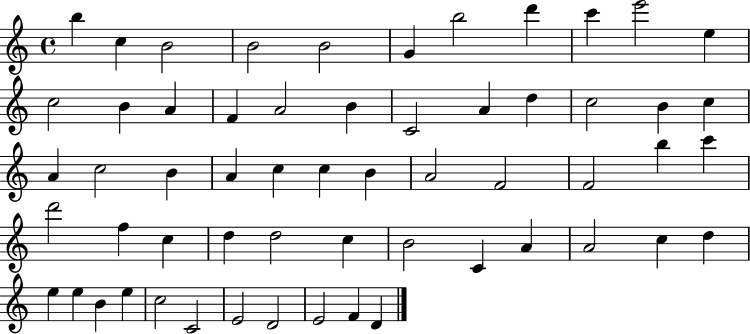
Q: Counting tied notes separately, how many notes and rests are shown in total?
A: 58